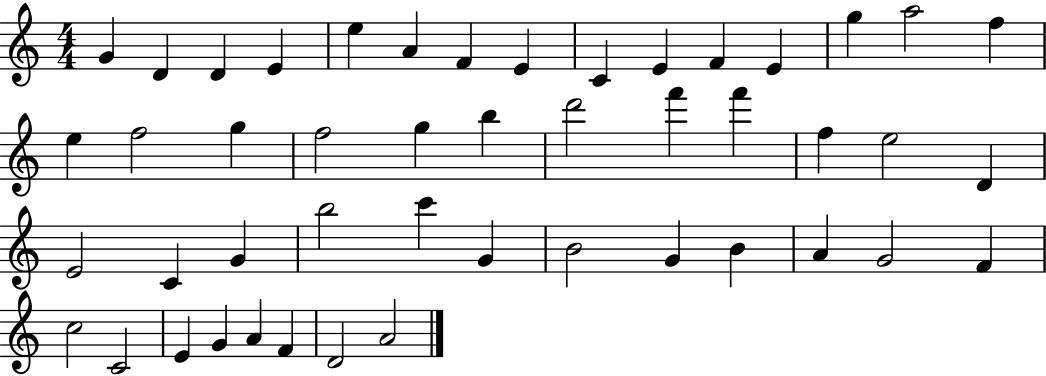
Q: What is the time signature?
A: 4/4